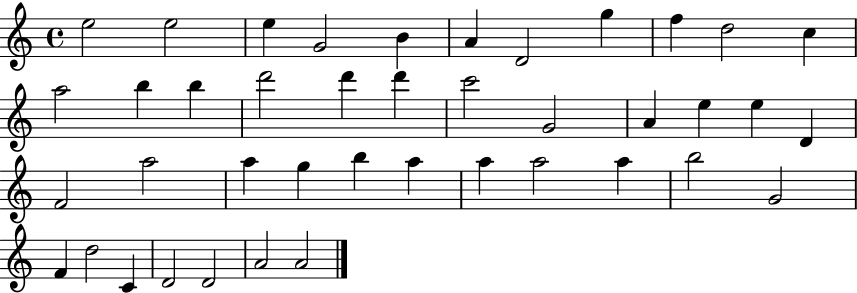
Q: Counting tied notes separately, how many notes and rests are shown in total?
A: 41